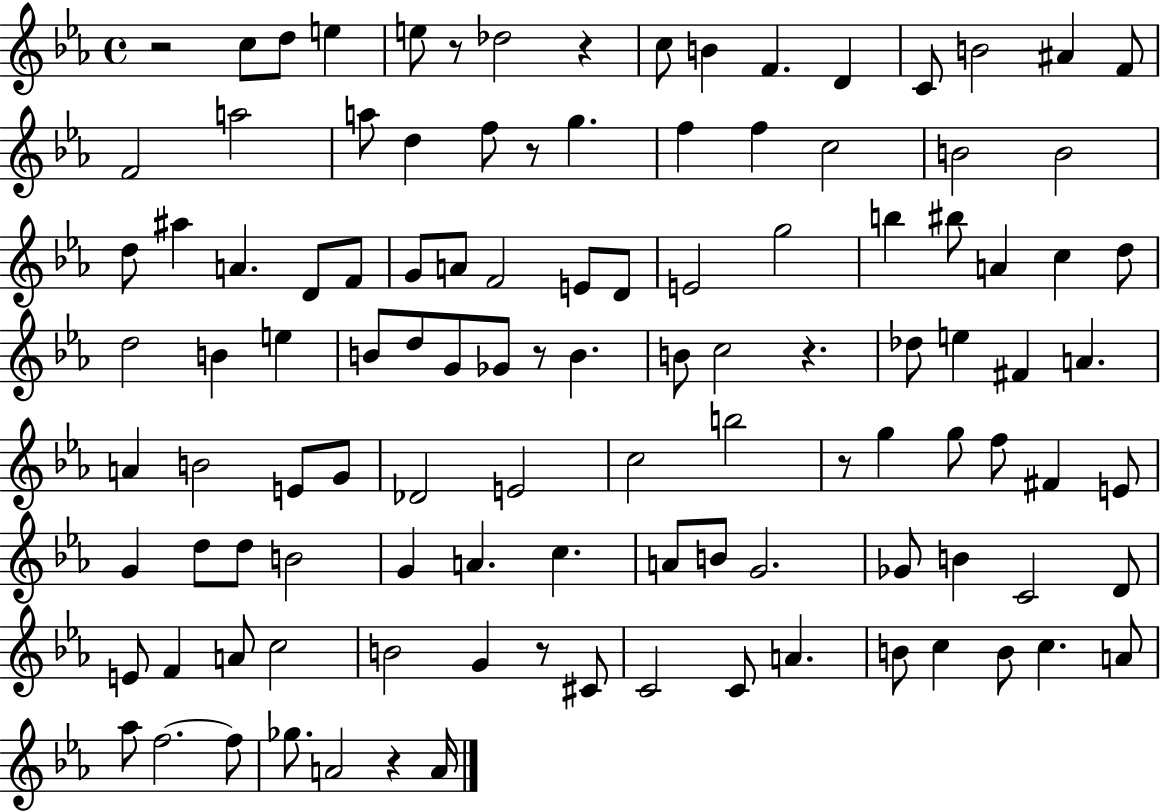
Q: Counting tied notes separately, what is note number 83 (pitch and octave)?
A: E4